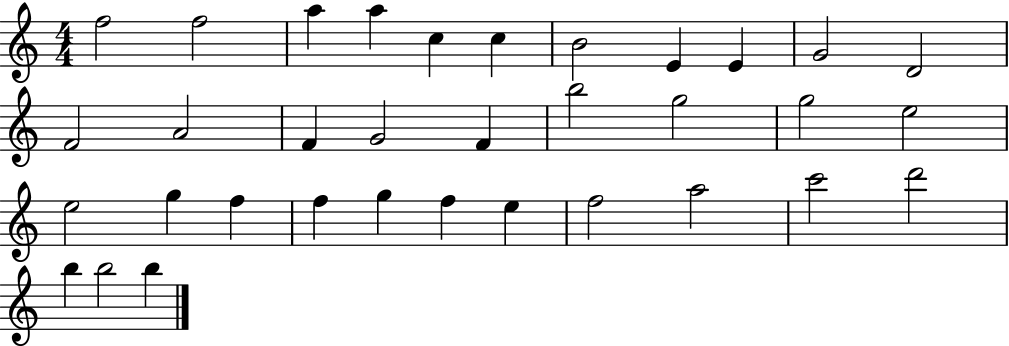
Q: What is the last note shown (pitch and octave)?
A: B5